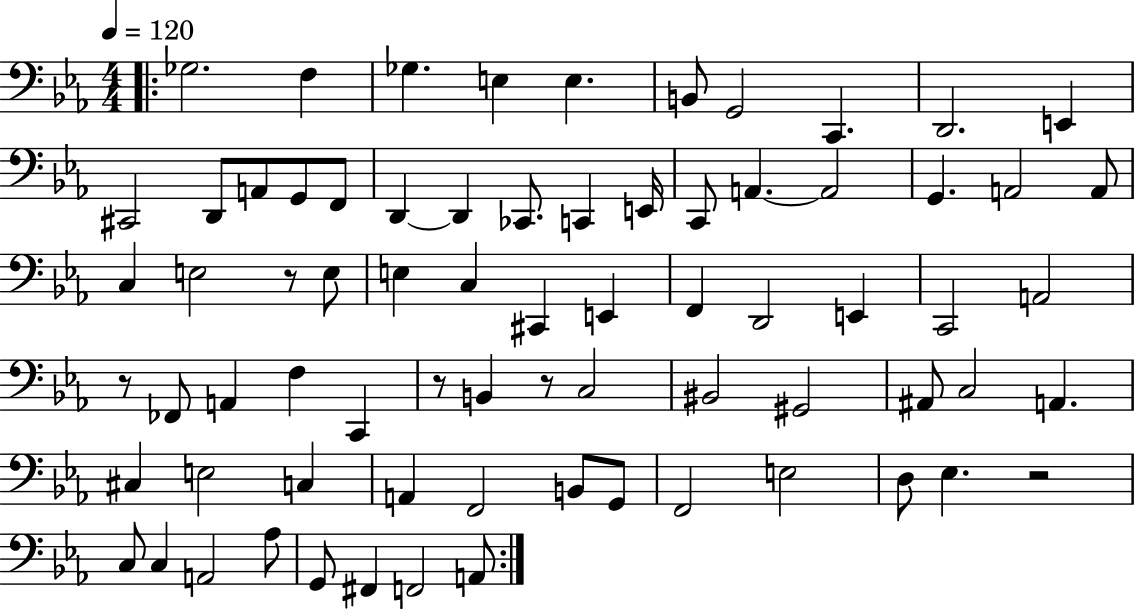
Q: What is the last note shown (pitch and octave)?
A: A2